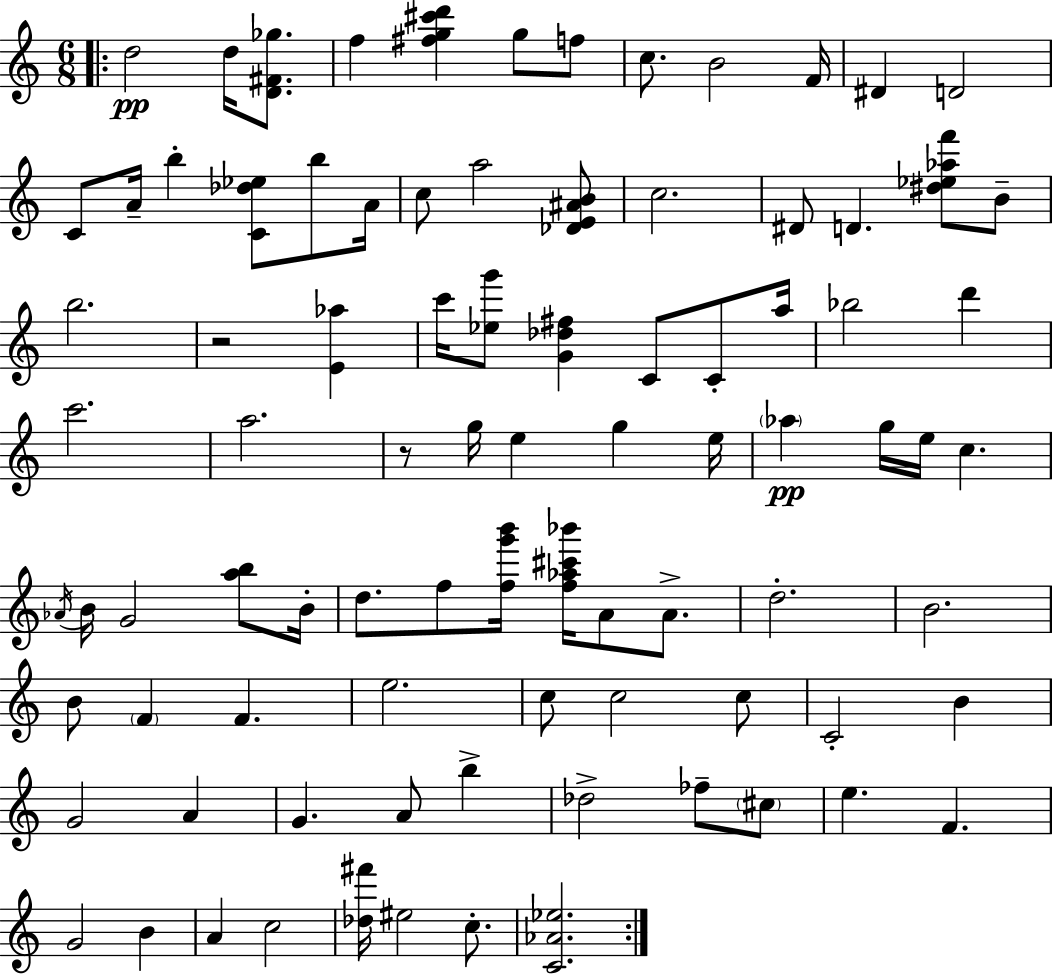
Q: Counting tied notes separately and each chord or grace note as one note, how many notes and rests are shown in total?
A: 88